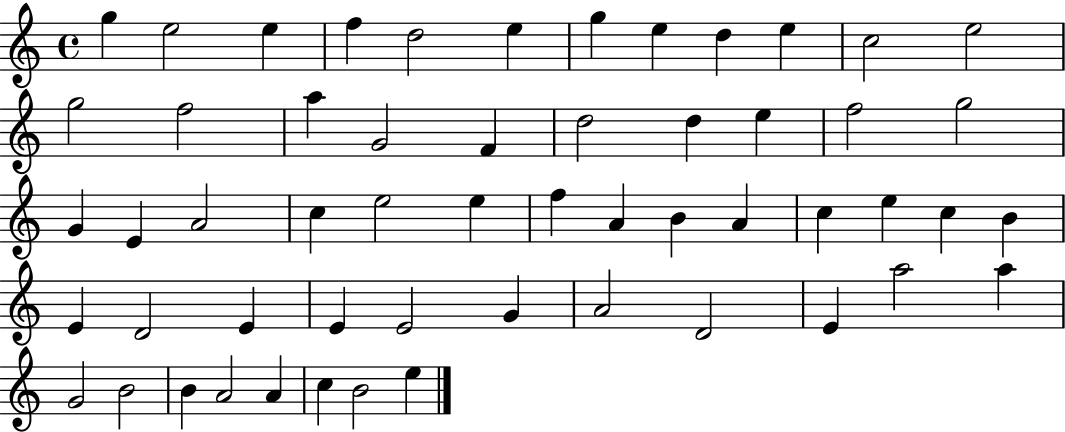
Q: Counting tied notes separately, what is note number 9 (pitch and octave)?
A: D5